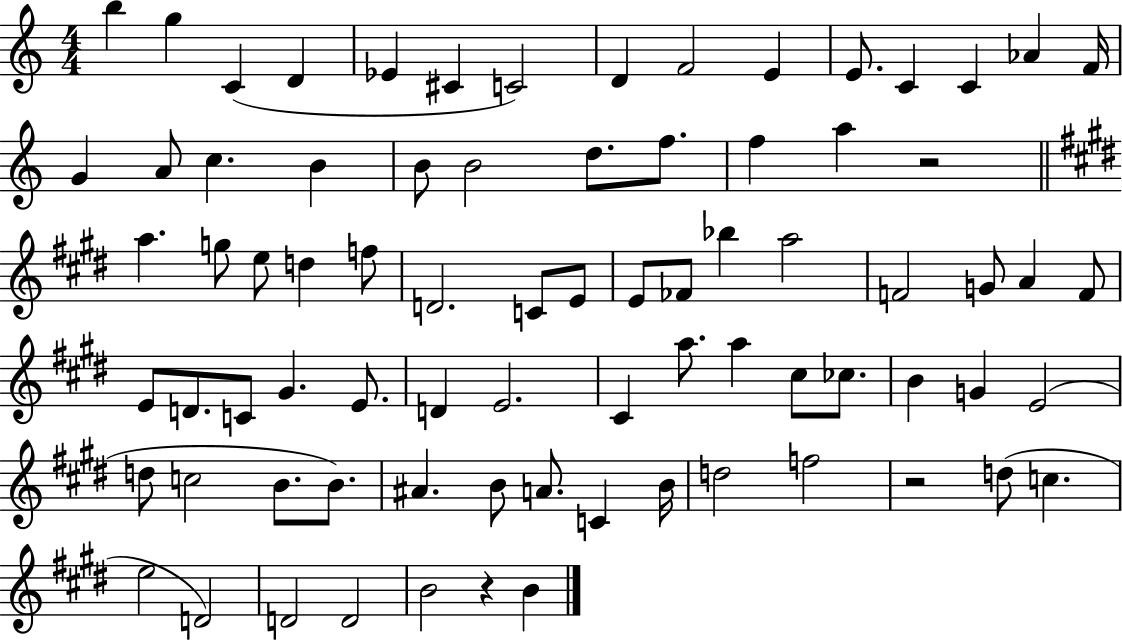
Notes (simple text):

B5/q G5/q C4/q D4/q Eb4/q C#4/q C4/h D4/q F4/h E4/q E4/e. C4/q C4/q Ab4/q F4/s G4/q A4/e C5/q. B4/q B4/e B4/h D5/e. F5/e. F5/q A5/q R/h A5/q. G5/e E5/e D5/q F5/e D4/h. C4/e E4/e E4/e Fb4/e Bb5/q A5/h F4/h G4/e A4/q F4/e E4/e D4/e. C4/e G#4/q. E4/e. D4/q E4/h. C#4/q A5/e. A5/q C#5/e Cb5/e. B4/q G4/q E4/h D5/e C5/h B4/e. B4/e. A#4/q. B4/e A4/e. C4/q B4/s D5/h F5/h R/h D5/e C5/q. E5/h D4/h D4/h D4/h B4/h R/q B4/q